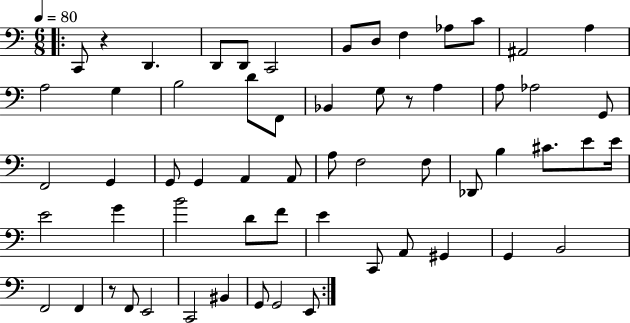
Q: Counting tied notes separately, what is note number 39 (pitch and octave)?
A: G4